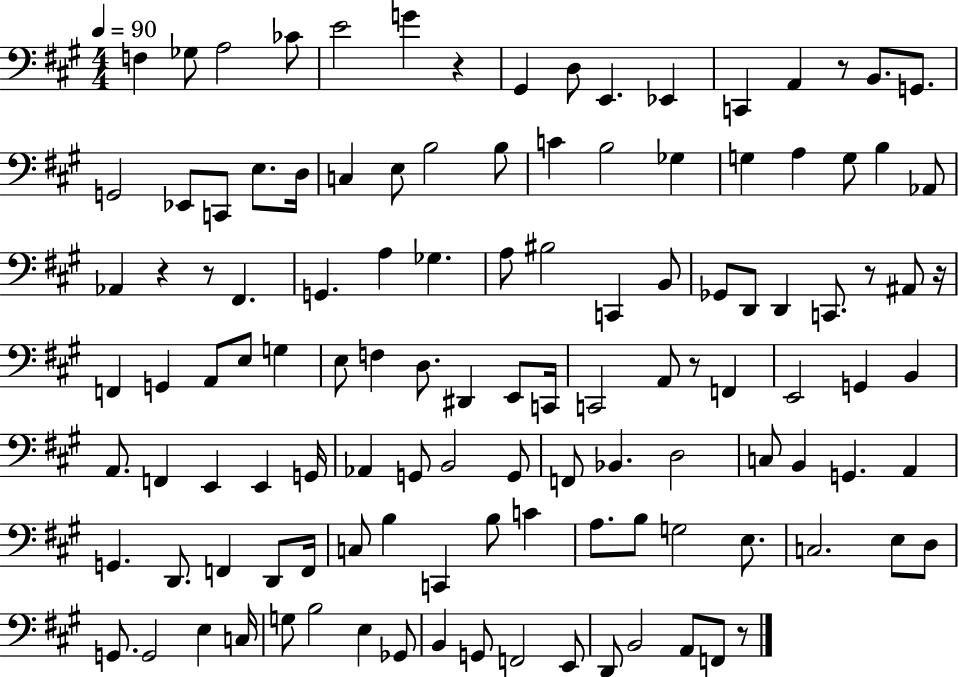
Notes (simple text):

F3/q Gb3/e A3/h Cb4/e E4/h G4/q R/q G#2/q D3/e E2/q. Eb2/q C2/q A2/q R/e B2/e. G2/e. G2/h Eb2/e C2/e E3/e. D3/s C3/q E3/e B3/h B3/e C4/q B3/h Gb3/q G3/q A3/q G3/e B3/q Ab2/e Ab2/q R/q R/e F#2/q. G2/q. A3/q Gb3/q. A3/e B#3/h C2/q B2/e Gb2/e D2/e D2/q C2/e. R/e A#2/e R/s F2/q G2/q A2/e E3/e G3/q E3/e F3/q D3/e. D#2/q E2/e C2/s C2/h A2/e R/e F2/q E2/h G2/q B2/q A2/e. F2/q E2/q E2/q G2/s Ab2/q G2/e B2/h G2/e F2/e Bb2/q. D3/h C3/e B2/q G2/q. A2/q G2/q. D2/e. F2/q D2/e F2/s C3/e B3/q C2/q B3/e C4/q A3/e. B3/e G3/h E3/e. C3/h. E3/e D3/e G2/e. G2/h E3/q C3/s G3/e B3/h E3/q Gb2/e B2/q G2/e F2/h E2/e D2/e B2/h A2/e F2/e R/e